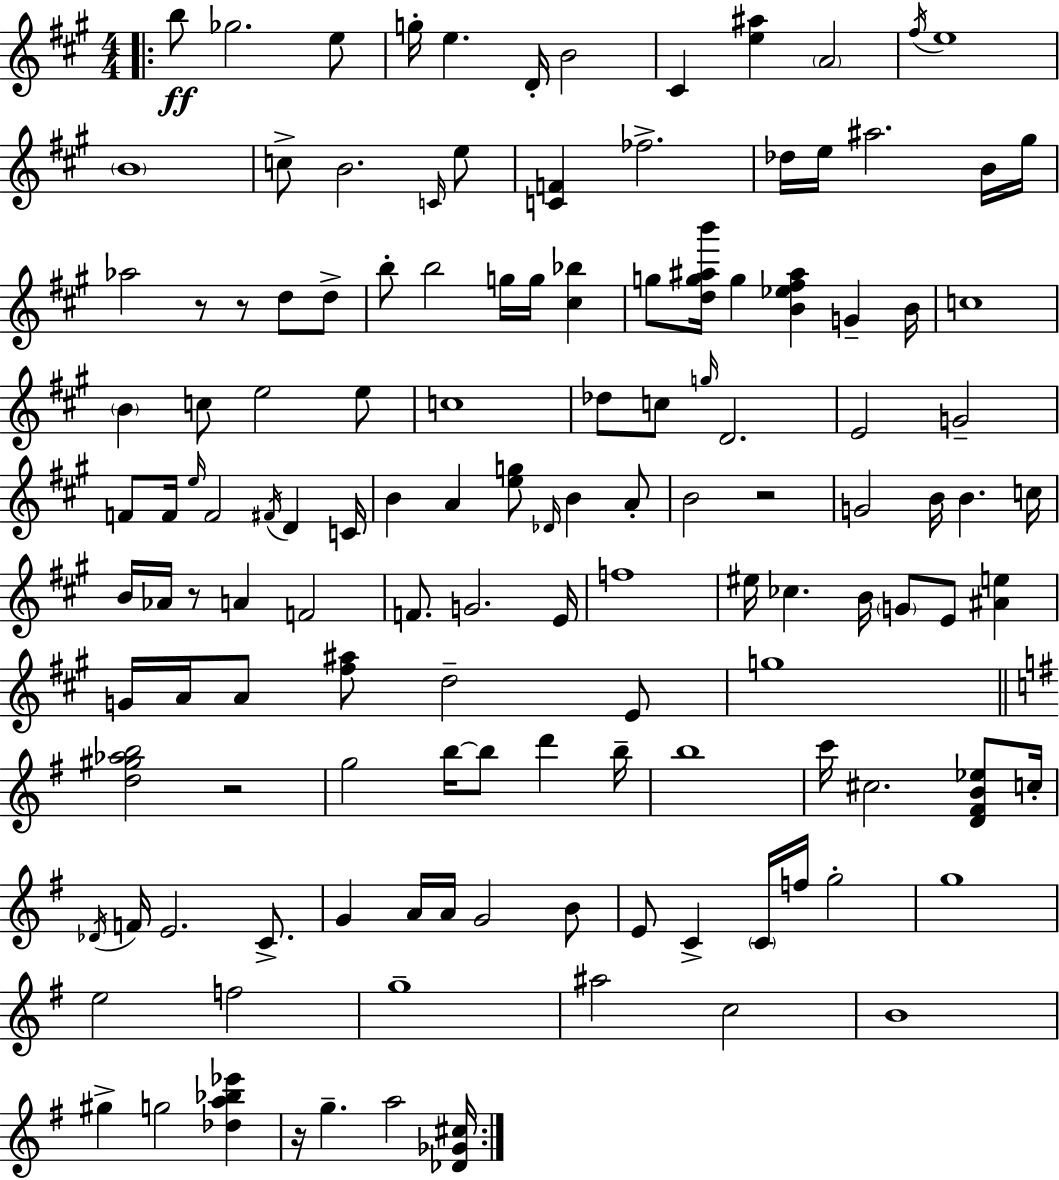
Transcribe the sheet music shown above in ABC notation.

X:1
T:
M:4/4
L:1/8
K:A
|: !ff!b _g6 e | .=g/2 e3 .D/2 B4 | C2 [e^a]2 =A4 | {/f/2} e8 |
B8 | !accent!=c B6 {=C/2} e | [=C=F]2 !accent!_f6 | _d/2 e/2 ^a6 B/2 g/2 |
_a4 z z d !accent!d | .b b4 =g/2 =g/2 [c_b]2 | =g [d=g^ab']/2 =g2 [B_ef^a]2 !tenuto!=G2 B/2 | =c8 |
B2 =c e4 e | =c8 | _d =c {=g/2} =D6 | E4 !tenuto!=G4 |
=F =F/2 {e/2} =F4 {/^F/2} D2 =C/2 | B2 A2 [e=g] {_D/2} B2 .A | B4 z4 | =G4 B/2 B3 =c/2 |
B/2 _A/2 z =A2 =F4 | =F3/2 =G6 E/2 | =f8 | ^e/2 _c3 B/2 =G =E [^A=e]2 |
=G/2 A/2 A [f^a] !tenuto!d4 E | =g8 ||
K:Em
[d^g_ab]4 z4 | g4 b/2- b d'2 !tenuto!b/2 | b8 | c'/2 ^c6 [DFB_e] .=c/2 |
{/_D/2} =F/2 E6 !accent!C3/2 | G2 A/2 A/2 G4 B | E !accent!C2 C/2 =f/2 .g4 | g8 |
e4 =f4 | !tenuto!g8 | ^a4 c4 | B8 |
!accent!^g2 =g4 [_da_b_e']2 | z/2 !tenuto!g3 a4 [_D_G^c]/2 :|